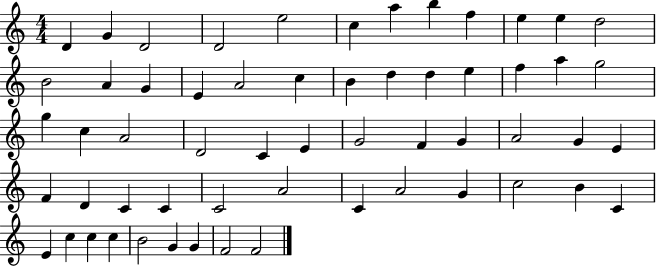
{
  \clef treble
  \numericTimeSignature
  \time 4/4
  \key c \major
  d'4 g'4 d'2 | d'2 e''2 | c''4 a''4 b''4 f''4 | e''4 e''4 d''2 | \break b'2 a'4 g'4 | e'4 a'2 c''4 | b'4 d''4 d''4 e''4 | f''4 a''4 g''2 | \break g''4 c''4 a'2 | d'2 c'4 e'4 | g'2 f'4 g'4 | a'2 g'4 e'4 | \break f'4 d'4 c'4 c'4 | c'2 a'2 | c'4 a'2 g'4 | c''2 b'4 c'4 | \break e'4 c''4 c''4 c''4 | b'2 g'4 g'4 | f'2 f'2 | \bar "|."
}